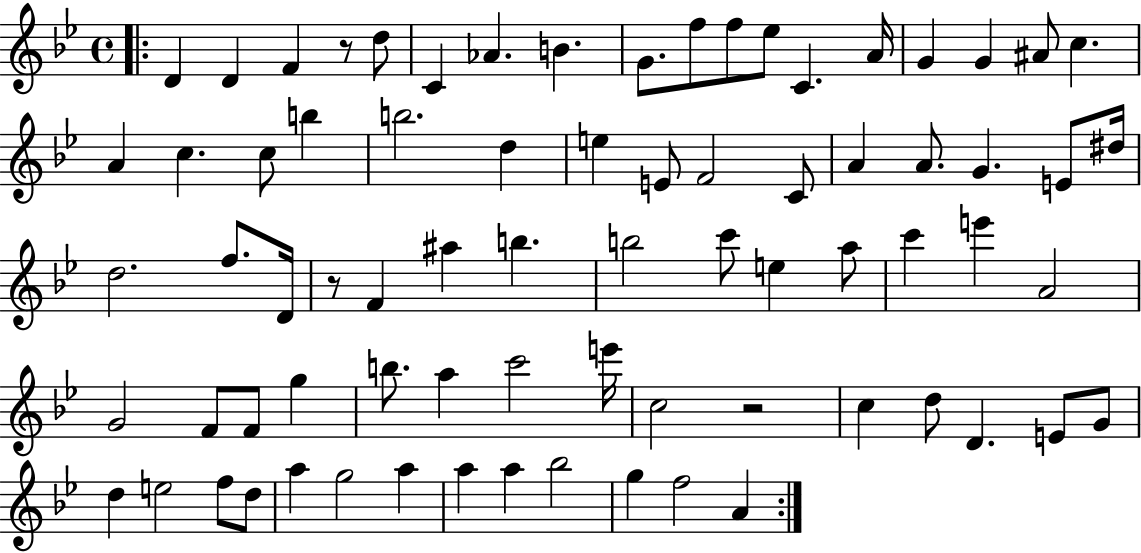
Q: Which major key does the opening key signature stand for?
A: Bb major